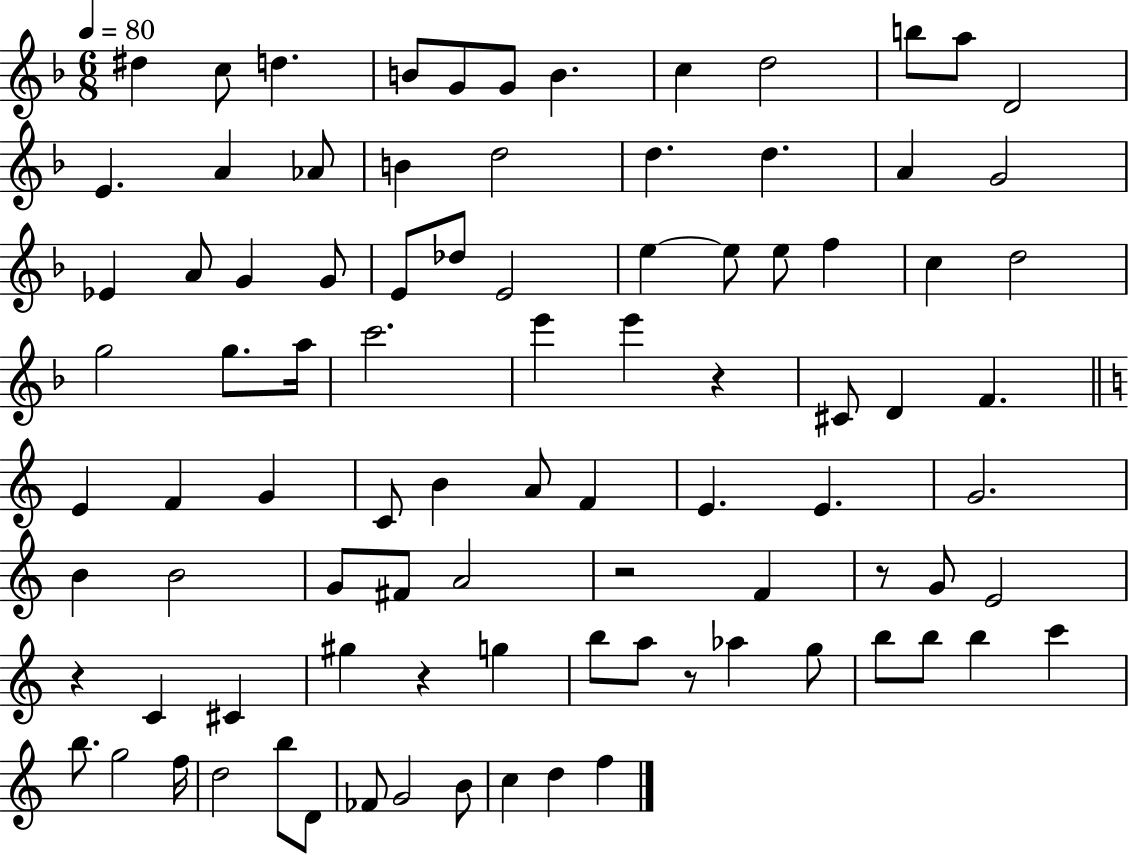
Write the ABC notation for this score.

X:1
T:
M:6/8
L:1/8
Q:1/4=80
K:F
^d2 c =d3 | =B G G =B3 | c2 d4 | =b a D4 |
E3 A2 _A | =B2 d4 | d3 d3 | A2 G4 |
_E2 A G2 G | E _d E4 | e2- e e f2 | c2 d4 |
g4 g3/2 a/2 | c'6 | e'2 e'2 z2 | ^C D2 F3 ||
K:Am
E2 F2 G2 | C B2 A F2 | E3 E3 | G6 |
B2 B4 | G ^F A4 | z4 F2 | z G E4 |
z2 C2 ^C2 | ^g2 z2 =g2 | b a z _a2 g | b b b2 c'2 |
b3/2 g4 f/2 | d4 b D | _F G4 B | c2 d2 f2 |]